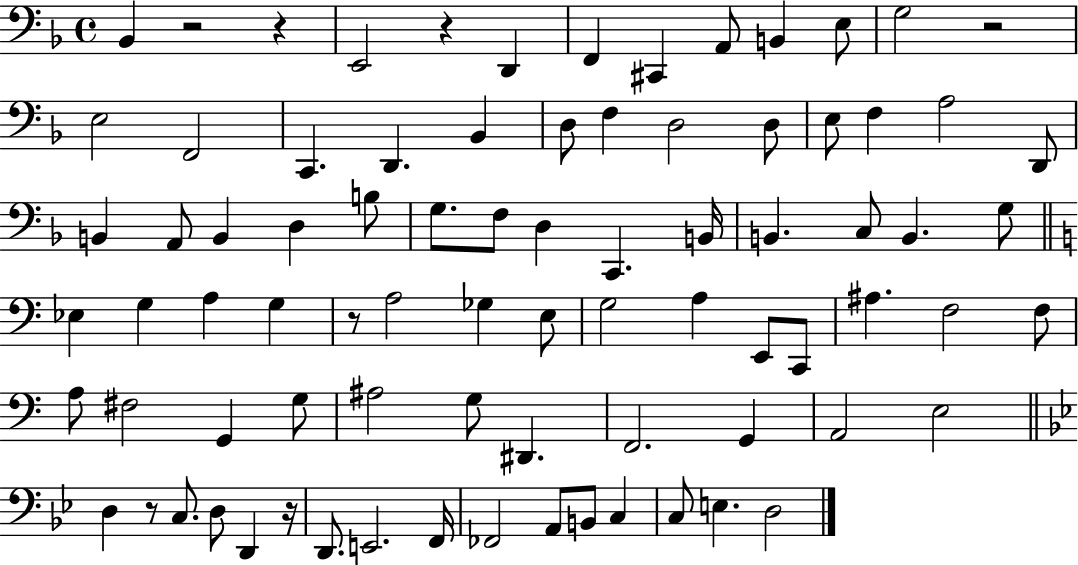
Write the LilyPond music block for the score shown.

{
  \clef bass
  \time 4/4
  \defaultTimeSignature
  \key f \major
  bes,4 r2 r4 | e,2 r4 d,4 | f,4 cis,4 a,8 b,4 e8 | g2 r2 | \break e2 f,2 | c,4. d,4. bes,4 | d8 f4 d2 d8 | e8 f4 a2 d,8 | \break b,4 a,8 b,4 d4 b8 | g8. f8 d4 c,4. b,16 | b,4. c8 b,4. g8 | \bar "||" \break \key c \major ees4 g4 a4 g4 | r8 a2 ges4 e8 | g2 a4 e,8 c,8 | ais4. f2 f8 | \break a8 fis2 g,4 g8 | ais2 g8 dis,4. | f,2. g,4 | a,2 e2 | \break \bar "||" \break \key g \minor d4 r8 c8. d8 d,4 r16 | d,8. e,2. f,16 | fes,2 a,8 b,8 c4 | c8 e4. d2 | \break \bar "|."
}